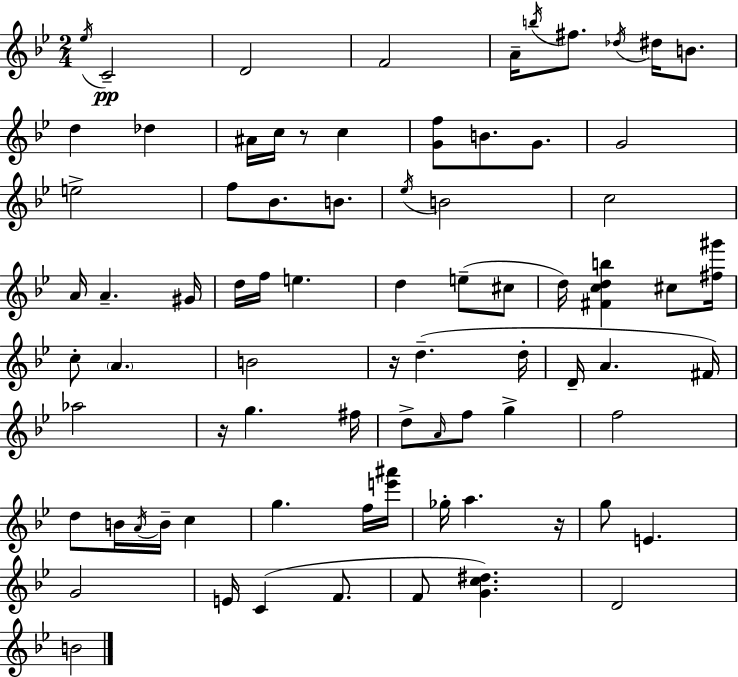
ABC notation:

X:1
T:
M:2/4
L:1/8
K:Bb
{/e/2} !pp!!tenuto!C4 | D4 | F4 | !tenuto!A/2 {/=b/2} ^f3/2 {/_d/2} ^d/2 =B3/2 |
d2 _d2 | ^A/2 c/2 z c2 | [Gf] =B3/2 G3/2 | G4 |
!accent!=e4 | f B3/2 =B3/2 | {/e/2} =B4 | c4 |
A/2 !tenuto!A3 ^G/2 | d/2 f/2 =e3 | d2 (!tenuto!=e ^c | d/2) [^Fcd=b]2 ^c [^f^g']/2 |
.c A3 | =B4 | z/2 (!tenuto!d3 .d/2 | !tenuto!D/2 A3 ^F/2) |
_a4 | z/2 g3 ^f/2 | !accent!d {A/2} f !accent!g2 | f4 |
d =B/2 {/A/2} !tenuto!=B/2 c2 | g3 f/2 [=e'^a']/2 | ._g/2 a3 z/2 | g =E3 |
G4 | =E/2 (C2 F3/2 | F [Gc^d]3) | D4 |
=B4 |]